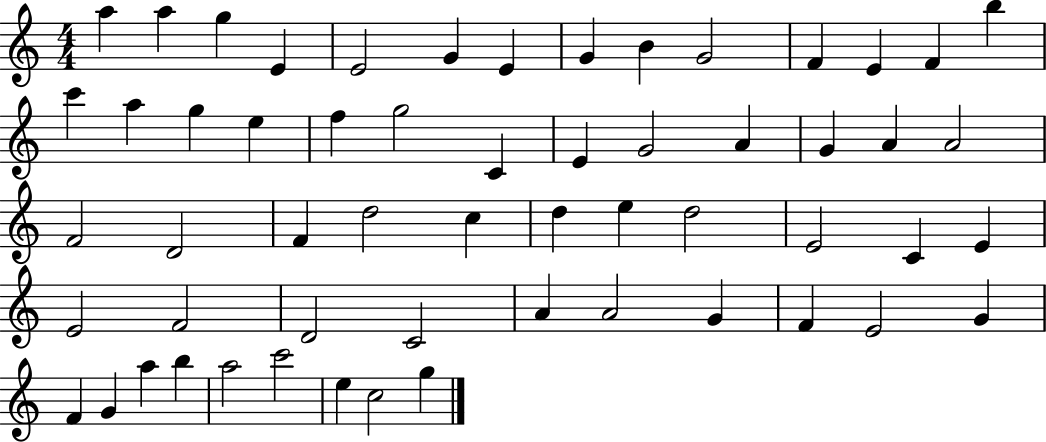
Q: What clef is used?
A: treble